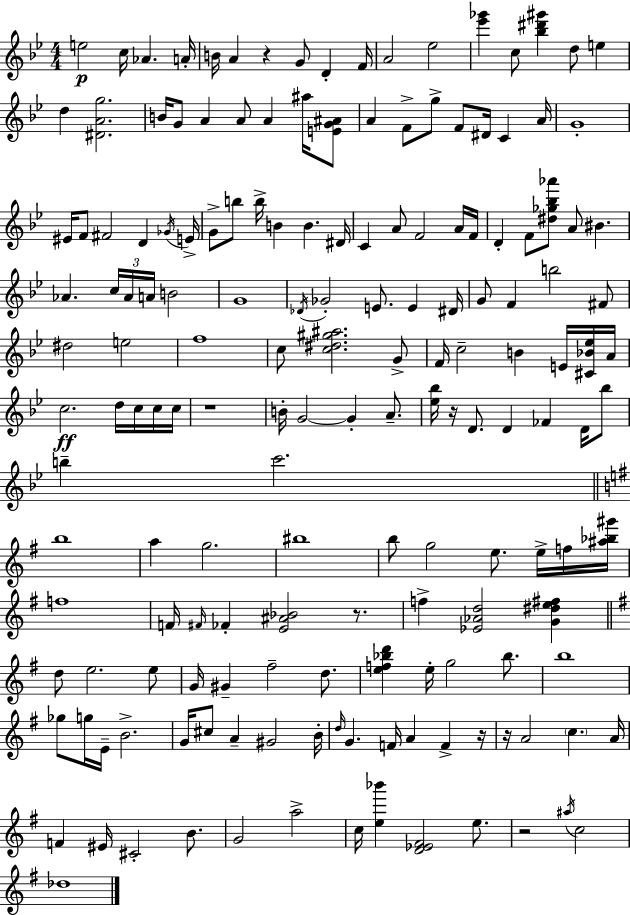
E5/h C5/s Ab4/q. A4/s B4/s A4/q R/q G4/e D4/q F4/s A4/h Eb5/h [Eb6,Gb6]/q C5/e [Bb5,D#6,G#6]/q D5/e E5/q D5/q [D#4,A4,G5]/h. B4/s G4/e A4/q A4/e A4/q A#5/s [E4,G4,A#4]/e A4/q F4/e G5/e F4/e D#4/s C4/q A4/s G4/w E#4/s F4/e F#4/h D4/q {Gb4/s} E4/s G4/e B5/e B5/s B4/q B4/q. D#4/s C4/q A4/e F4/h A4/s F4/s D4/q F4/e [D#5,Gb5,Bb5,Ab6]/e A4/e B#4/q. Ab4/q. 3(C5/s Ab4/s A4/s) B4/h G4/w {Db4/s} Gb4/h E4/e. E4/q D#4/s G4/e F4/q B5/h F#4/e D#5/h E5/h F5/w C5/e [C5,D#5,G#5,A#5]/h. G4/e F4/s C5/h B4/q E4/s [C#4,Bb4,Eb5]/s A4/s C5/h. D5/s C5/s C5/s C5/s R/w B4/s G4/h G4/q A4/e. [Eb5,Bb5]/s R/s D4/e. D4/q Fb4/q D4/s Bb5/e B5/q C6/h. B5/w A5/q G5/h. B#5/w B5/e G5/h E5/e. E5/s F5/s [A#5,Bb5,G#6]/s F5/w F4/s {F#4/s} Fb4/q [E4,A#4,Bb4]/h R/e. F5/q [Eb4,Ab4,D5]/h [G4,D#5,E5,F#5]/q D5/e E5/h. E5/e G4/s G#4/q F#5/h D5/e. [E5,F5,Bb5,D6]/q E5/s G5/h Bb5/e. B5/w Gb5/e G5/s E4/s B4/h. G4/s C#5/e A4/q G#4/h B4/s {D5/s} G4/q. F4/s A4/q F4/q R/s R/s A4/h C5/q. A4/s F4/q E#4/s C#4/h B4/e. G4/h A5/h C5/s [E5,Bb6]/q [D4,Eb4,F#4]/h E5/e. R/h {A#5/s} C5/h Db5/w